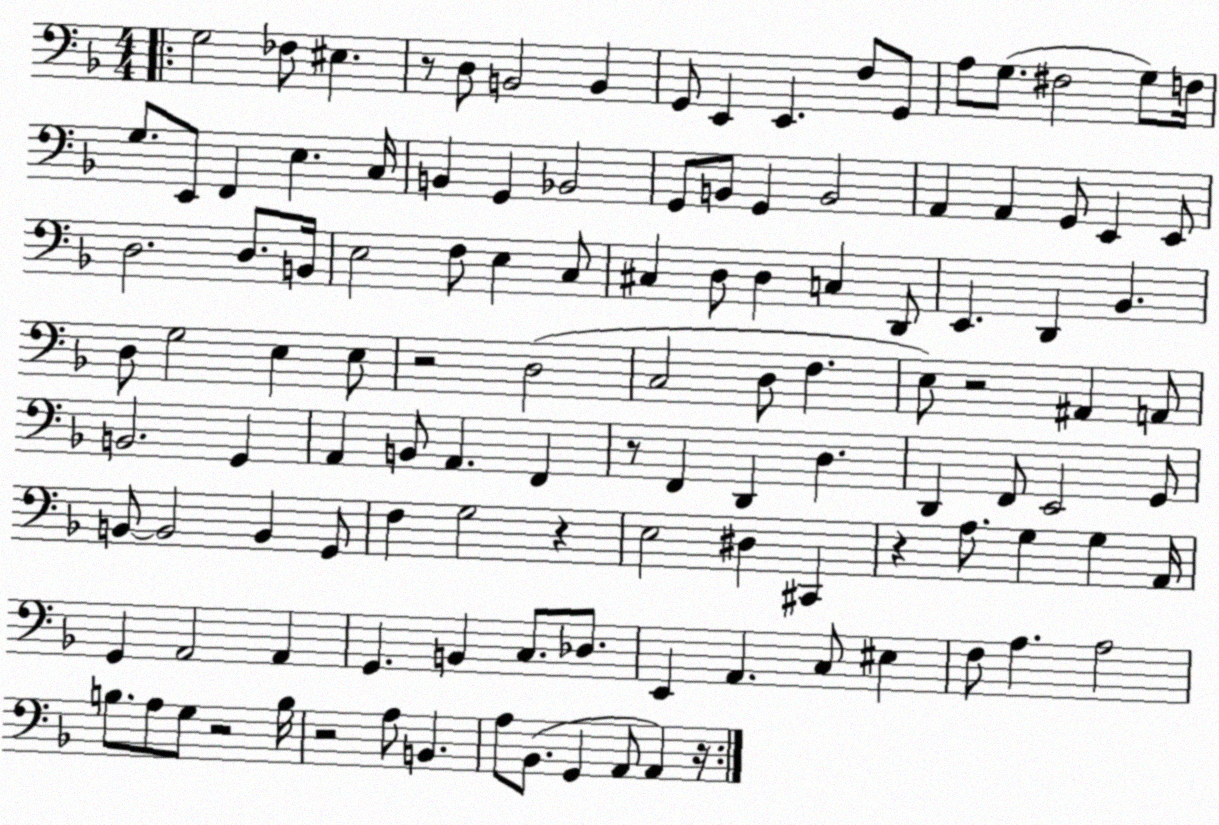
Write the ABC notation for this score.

X:1
T:
M:4/4
L:1/8
K:F clef=bass
|: G,4 _F, ^E,3 | z D, =B,,4 =B,,2 | G,, E,,2 E,,3 F, G,, | A, (G,3/2 ^F,4 G,) =F,/2 |
G,3/2 E,, F,,2 E,3 C,/2 | =B,,2 G,,2 _B,,4 | G,, =B,, G,,2 =B,,4 | A,,2 A,,2 G,, E,,2 E,, |
D,6 D,3/2 =B,,/2 | E,4 F, E,2 C, | ^C,2 D, D,2 =C,2 D,, | E,,3 D,,2 B,,3 |
D, G,4 E,2 E, | z4 (D,4 | C,4 D, F,3 | E,) z4 ^A,,2 =A,, |
=B,,6 G,,2 | A,,2 =B,, A,,3 F,,2 | z F,,2 D,,2 D,3 | D,,2 F,, E,,4 G,, |
=B,,- =B,,4 =B,,2 G,, | F,2 G,4 z2 | E,4 ^D,2 ^C,,2 | z2 A,3/2 G,2 G,2 A,,/2 |
G,,2 A,,4 A,,2 | G,,3 =B,,2 C,3/2 _D,3/2 | E,,2 A,,3 C, ^E,2 | F, A,3 A,4 |
=B,3/2 A, G, z4 =B,/2 | z4 A, =B,,3 | A, (B,,3/2 G,,2 A,, A,,2) z/2 :|